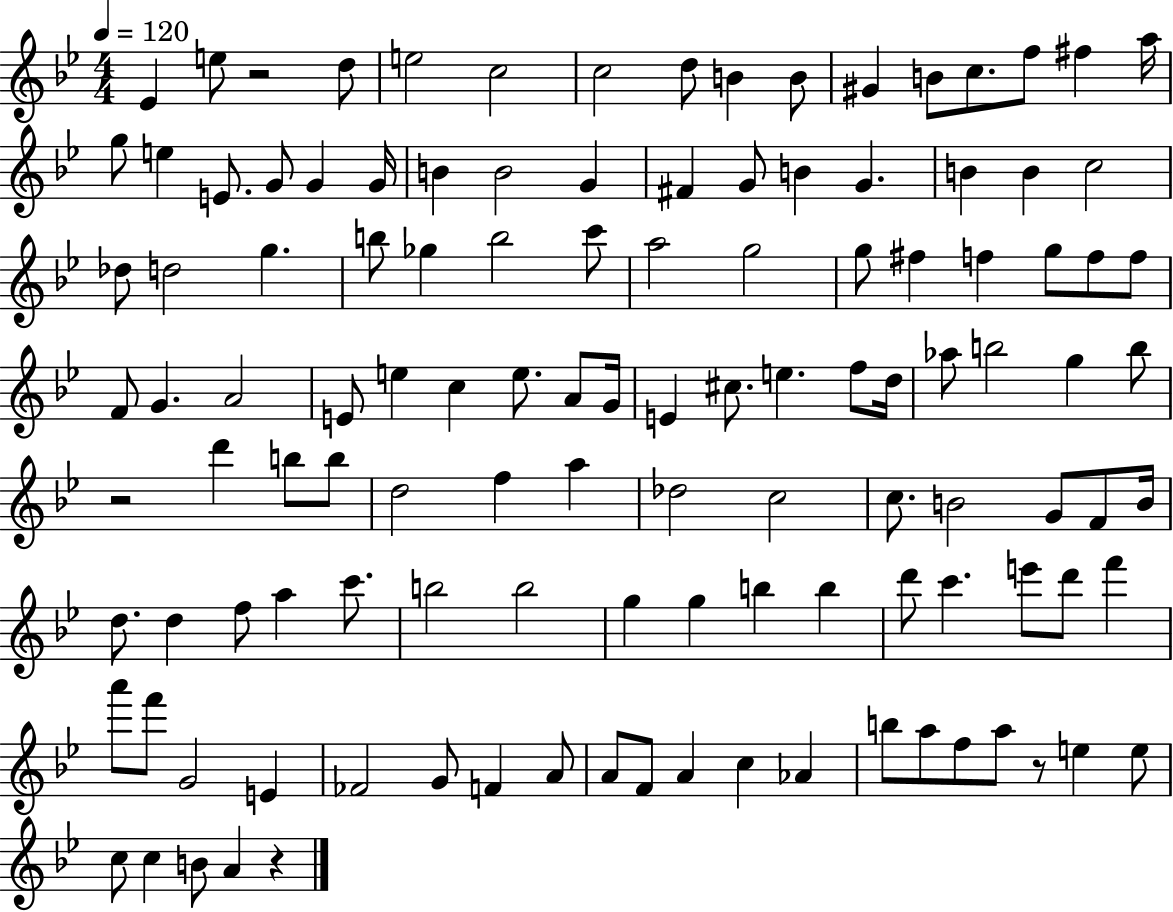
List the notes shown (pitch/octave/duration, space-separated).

Eb4/q E5/e R/h D5/e E5/h C5/h C5/h D5/e B4/q B4/e G#4/q B4/e C5/e. F5/e F#5/q A5/s G5/e E5/q E4/e. G4/e G4/q G4/s B4/q B4/h G4/q F#4/q G4/e B4/q G4/q. B4/q B4/q C5/h Db5/e D5/h G5/q. B5/e Gb5/q B5/h C6/e A5/h G5/h G5/e F#5/q F5/q G5/e F5/e F5/e F4/e G4/q. A4/h E4/e E5/q C5/q E5/e. A4/e G4/s E4/q C#5/e. E5/q. F5/e D5/s Ab5/e B5/h G5/q B5/e R/h D6/q B5/e B5/e D5/h F5/q A5/q Db5/h C5/h C5/e. B4/h G4/e F4/e B4/s D5/e. D5/q F5/e A5/q C6/e. B5/h B5/h G5/q G5/q B5/q B5/q D6/e C6/q. E6/e D6/e F6/q A6/e F6/e G4/h E4/q Fb4/h G4/e F4/q A4/e A4/e F4/e A4/q C5/q Ab4/q B5/e A5/e F5/e A5/e R/e E5/q E5/e C5/e C5/q B4/e A4/q R/q